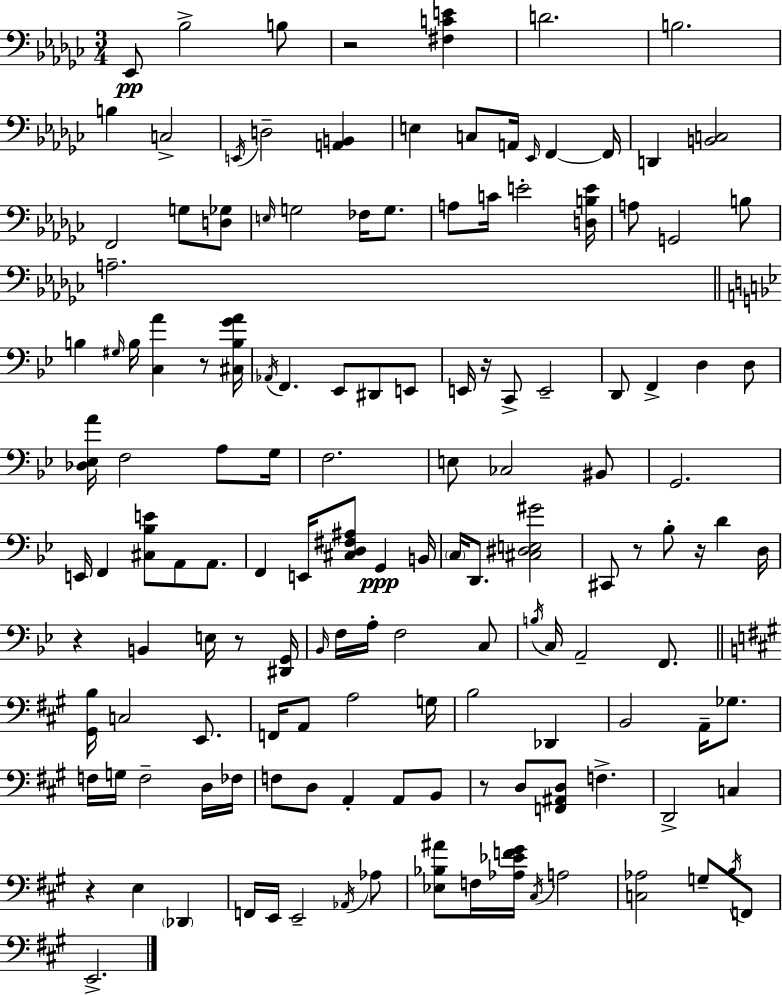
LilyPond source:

{
  \clef bass
  \numericTimeSignature
  \time 3/4
  \key ees \minor
  ees,8\pp bes2-> b8 | r2 <fis c' e'>4 | d'2. | b2. | \break b4 c2-> | \acciaccatura { e,16 } d2-- <a, b,>4 | e4 c8 a,16 \grace { ees,16 } f,4~ f,16 | d,4 <b, c>2 | \break f,2 g8 <d ges>8 | \grace { e16 } g2 fes16 g8. | a8 c'16 e'2-. <d b e'>16 | a8 g,2 b8 | \break a2.-- | \bar "||" \break \key bes \major b4 \grace { gis16 } b16 <c a'>4 r8 <cis b g' a'>16 | \acciaccatura { aes,16 } f,4. ees,8 dis,8 e,8 | e,16 r16 c,8-> e,2-- | d,8 f,4-> d4 d8 | \break <des ees a'>16 f2 a8 g16 | f2. | e8 ces2 bis,8 | g,2. | \break e,16 f,4 <cis bes e'>8 a,8 a,8. | f,4 e,16 <cis d fis ais>8 g,4\ppp b,16 | \parenthesize c16 d,8. <cis dis e gis'>2 | cis,8 r8 bes8-. r16 d'4 d16 | \break r4 b,4 e16 r8 <dis, g,>16 | \grace { bes,16 } f16 a16-. f2 c8 | \acciaccatura { b16 } c16 a,2-- f,8. | \bar "||" \break \key a \major <gis, b>16 c2 e,8. | f,16 a,8 a2 g16 | b2 des,4 | b,2 a,16-- ges8. | \break f16 g16 f2-- d16 fes16 | f8 d8 a,4-. a,8 b,8 | r8 d8 <f, ais, d>8 f4.-> | d,2-> c4 | \break r4 e4 \parenthesize des,4 | f,16 e,16 e,2-- \acciaccatura { aes,16 } aes8 | <ees bes ais'>8 f16 <aes ees' f' gis'>16 \acciaccatura { cis16 } a2 | <c aes>2 g8-- \acciaccatura { b16 } f,8 | \break e,2.-> | \bar "|."
}